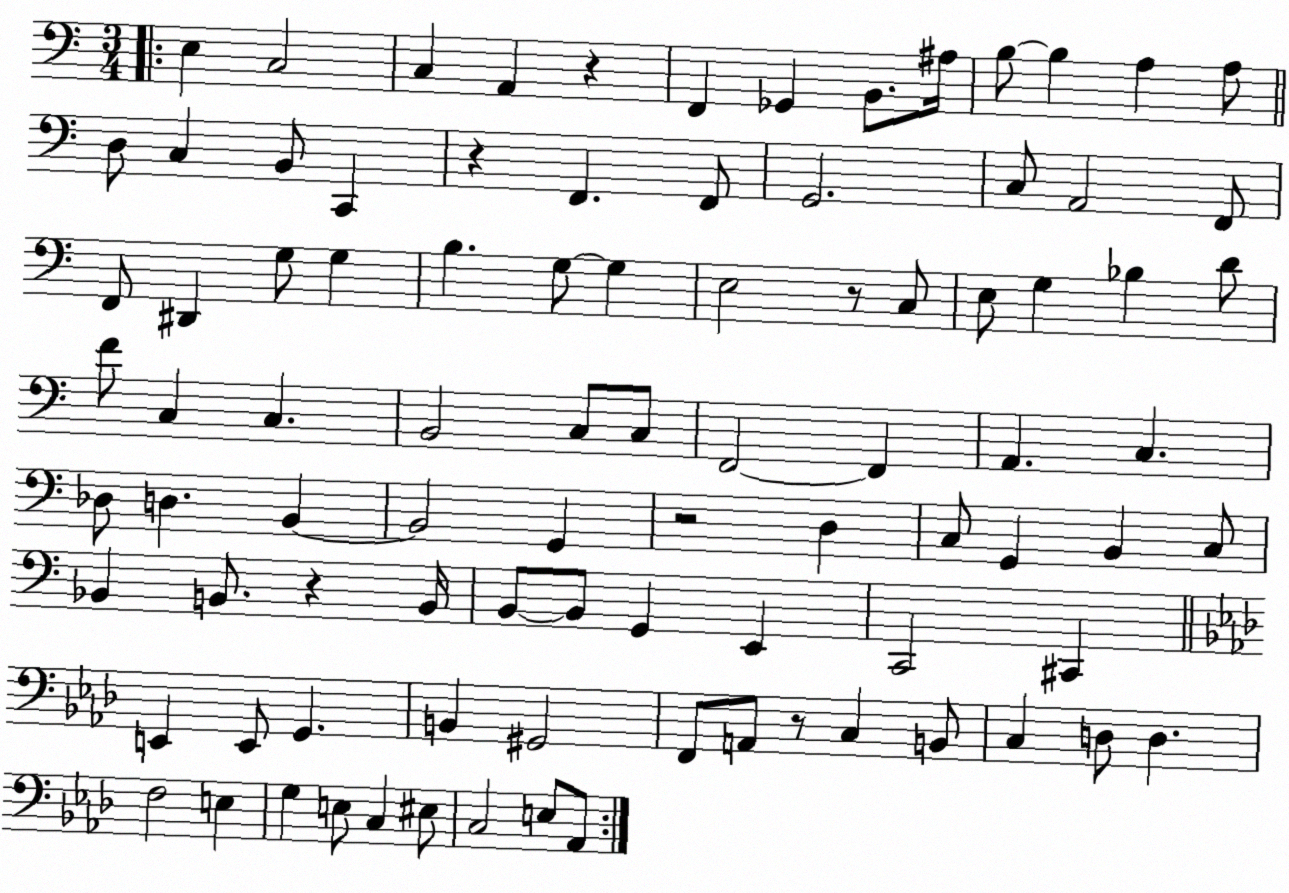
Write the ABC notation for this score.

X:1
T:
M:3/4
L:1/8
K:C clef=bass
|: E,2 C,4 | C,2 A,,2 z2 | F,,2 _G,,2 B,,3/2 ^A,/2 | B,- B,2 A,2 A, ||
K:C clef=bass
D, C,2 B,, C,,2 | z2 F,,3 F,, | G,,6 | C, A,,4 F,, |
F,, ^D,,2 G, G,2 | B,3 G,- G,2 | E,4 z C, | E, G,2 _B,2 D |
F C,2 C,3 | B,,4 C, C, | F,,4- F,,2 | A,,3 C,3 |
_D, =D,3 B,,2- | B,,4 G,,2 | z4 D,2 | C, G,,2 B,,2 C, |
_B,,2 =B,,3/2 z2 =B,,/2 | B,,- B,, G,,2 E,,2 | C,,4 ^C,,2 ||
K:Ab clef=bass
=E,,2 =E,, G,,3 | =B,,2 ^G,,4 | F,, =A,, z C,2 =B,, | C,2 =D, =D,3 |
F,4 =E,2 | G,2 =E, C,2 ^E, | C,4 =E, A,, :|